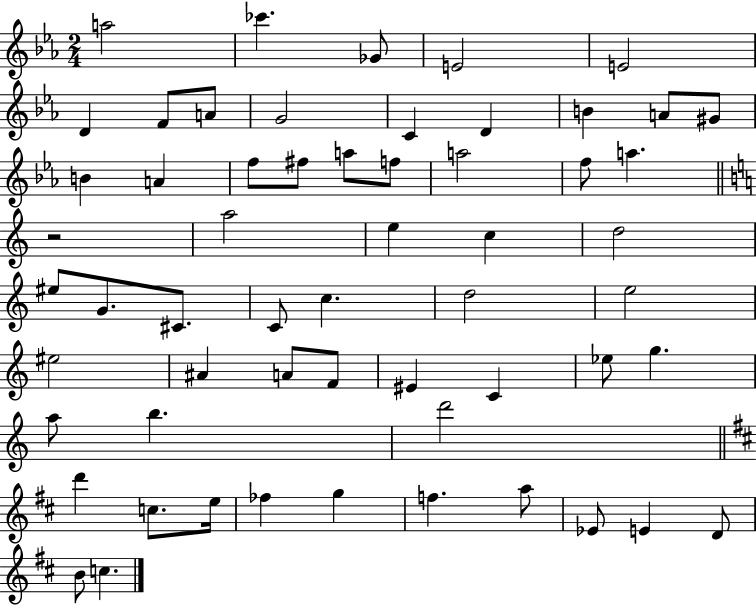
A5/h Cb6/q. Gb4/e E4/h E4/h D4/q F4/e A4/e G4/h C4/q D4/q B4/q A4/e G#4/e B4/q A4/q F5/e F#5/e A5/e F5/e A5/h F5/e A5/q. R/h A5/h E5/q C5/q D5/h E#5/e G4/e. C#4/e. C4/e C5/q. D5/h E5/h E#5/h A#4/q A4/e F4/e E#4/q C4/q Eb5/e G5/q. A5/e B5/q. D6/h D6/q C5/e. E5/s Fb5/q G5/q F5/q. A5/e Eb4/e E4/q D4/e B4/e C5/q.